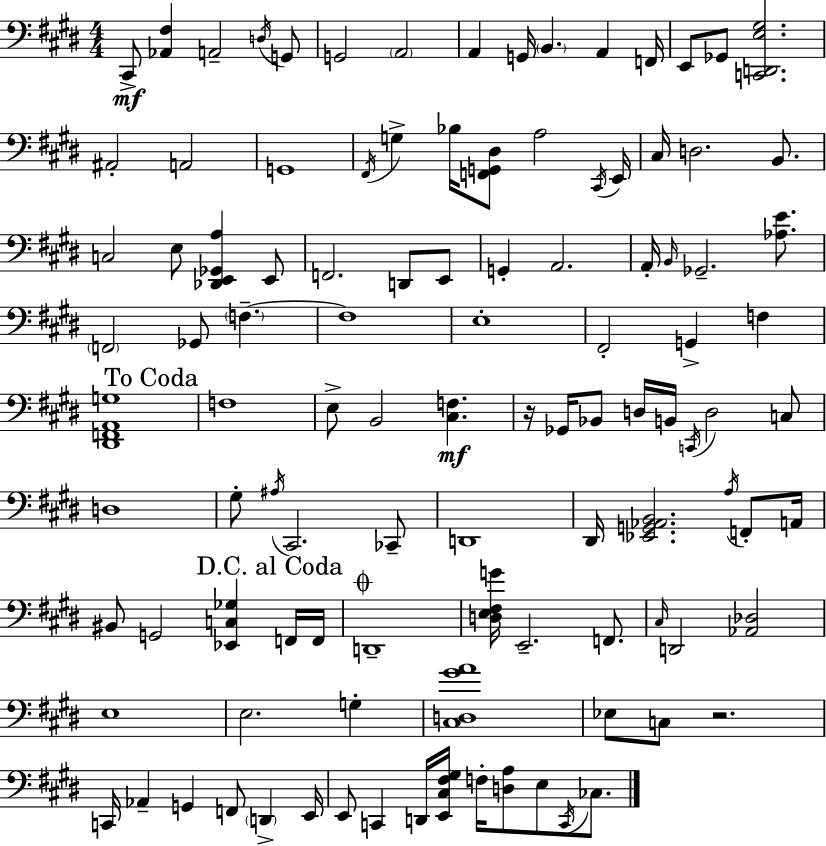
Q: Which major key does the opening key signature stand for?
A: E major